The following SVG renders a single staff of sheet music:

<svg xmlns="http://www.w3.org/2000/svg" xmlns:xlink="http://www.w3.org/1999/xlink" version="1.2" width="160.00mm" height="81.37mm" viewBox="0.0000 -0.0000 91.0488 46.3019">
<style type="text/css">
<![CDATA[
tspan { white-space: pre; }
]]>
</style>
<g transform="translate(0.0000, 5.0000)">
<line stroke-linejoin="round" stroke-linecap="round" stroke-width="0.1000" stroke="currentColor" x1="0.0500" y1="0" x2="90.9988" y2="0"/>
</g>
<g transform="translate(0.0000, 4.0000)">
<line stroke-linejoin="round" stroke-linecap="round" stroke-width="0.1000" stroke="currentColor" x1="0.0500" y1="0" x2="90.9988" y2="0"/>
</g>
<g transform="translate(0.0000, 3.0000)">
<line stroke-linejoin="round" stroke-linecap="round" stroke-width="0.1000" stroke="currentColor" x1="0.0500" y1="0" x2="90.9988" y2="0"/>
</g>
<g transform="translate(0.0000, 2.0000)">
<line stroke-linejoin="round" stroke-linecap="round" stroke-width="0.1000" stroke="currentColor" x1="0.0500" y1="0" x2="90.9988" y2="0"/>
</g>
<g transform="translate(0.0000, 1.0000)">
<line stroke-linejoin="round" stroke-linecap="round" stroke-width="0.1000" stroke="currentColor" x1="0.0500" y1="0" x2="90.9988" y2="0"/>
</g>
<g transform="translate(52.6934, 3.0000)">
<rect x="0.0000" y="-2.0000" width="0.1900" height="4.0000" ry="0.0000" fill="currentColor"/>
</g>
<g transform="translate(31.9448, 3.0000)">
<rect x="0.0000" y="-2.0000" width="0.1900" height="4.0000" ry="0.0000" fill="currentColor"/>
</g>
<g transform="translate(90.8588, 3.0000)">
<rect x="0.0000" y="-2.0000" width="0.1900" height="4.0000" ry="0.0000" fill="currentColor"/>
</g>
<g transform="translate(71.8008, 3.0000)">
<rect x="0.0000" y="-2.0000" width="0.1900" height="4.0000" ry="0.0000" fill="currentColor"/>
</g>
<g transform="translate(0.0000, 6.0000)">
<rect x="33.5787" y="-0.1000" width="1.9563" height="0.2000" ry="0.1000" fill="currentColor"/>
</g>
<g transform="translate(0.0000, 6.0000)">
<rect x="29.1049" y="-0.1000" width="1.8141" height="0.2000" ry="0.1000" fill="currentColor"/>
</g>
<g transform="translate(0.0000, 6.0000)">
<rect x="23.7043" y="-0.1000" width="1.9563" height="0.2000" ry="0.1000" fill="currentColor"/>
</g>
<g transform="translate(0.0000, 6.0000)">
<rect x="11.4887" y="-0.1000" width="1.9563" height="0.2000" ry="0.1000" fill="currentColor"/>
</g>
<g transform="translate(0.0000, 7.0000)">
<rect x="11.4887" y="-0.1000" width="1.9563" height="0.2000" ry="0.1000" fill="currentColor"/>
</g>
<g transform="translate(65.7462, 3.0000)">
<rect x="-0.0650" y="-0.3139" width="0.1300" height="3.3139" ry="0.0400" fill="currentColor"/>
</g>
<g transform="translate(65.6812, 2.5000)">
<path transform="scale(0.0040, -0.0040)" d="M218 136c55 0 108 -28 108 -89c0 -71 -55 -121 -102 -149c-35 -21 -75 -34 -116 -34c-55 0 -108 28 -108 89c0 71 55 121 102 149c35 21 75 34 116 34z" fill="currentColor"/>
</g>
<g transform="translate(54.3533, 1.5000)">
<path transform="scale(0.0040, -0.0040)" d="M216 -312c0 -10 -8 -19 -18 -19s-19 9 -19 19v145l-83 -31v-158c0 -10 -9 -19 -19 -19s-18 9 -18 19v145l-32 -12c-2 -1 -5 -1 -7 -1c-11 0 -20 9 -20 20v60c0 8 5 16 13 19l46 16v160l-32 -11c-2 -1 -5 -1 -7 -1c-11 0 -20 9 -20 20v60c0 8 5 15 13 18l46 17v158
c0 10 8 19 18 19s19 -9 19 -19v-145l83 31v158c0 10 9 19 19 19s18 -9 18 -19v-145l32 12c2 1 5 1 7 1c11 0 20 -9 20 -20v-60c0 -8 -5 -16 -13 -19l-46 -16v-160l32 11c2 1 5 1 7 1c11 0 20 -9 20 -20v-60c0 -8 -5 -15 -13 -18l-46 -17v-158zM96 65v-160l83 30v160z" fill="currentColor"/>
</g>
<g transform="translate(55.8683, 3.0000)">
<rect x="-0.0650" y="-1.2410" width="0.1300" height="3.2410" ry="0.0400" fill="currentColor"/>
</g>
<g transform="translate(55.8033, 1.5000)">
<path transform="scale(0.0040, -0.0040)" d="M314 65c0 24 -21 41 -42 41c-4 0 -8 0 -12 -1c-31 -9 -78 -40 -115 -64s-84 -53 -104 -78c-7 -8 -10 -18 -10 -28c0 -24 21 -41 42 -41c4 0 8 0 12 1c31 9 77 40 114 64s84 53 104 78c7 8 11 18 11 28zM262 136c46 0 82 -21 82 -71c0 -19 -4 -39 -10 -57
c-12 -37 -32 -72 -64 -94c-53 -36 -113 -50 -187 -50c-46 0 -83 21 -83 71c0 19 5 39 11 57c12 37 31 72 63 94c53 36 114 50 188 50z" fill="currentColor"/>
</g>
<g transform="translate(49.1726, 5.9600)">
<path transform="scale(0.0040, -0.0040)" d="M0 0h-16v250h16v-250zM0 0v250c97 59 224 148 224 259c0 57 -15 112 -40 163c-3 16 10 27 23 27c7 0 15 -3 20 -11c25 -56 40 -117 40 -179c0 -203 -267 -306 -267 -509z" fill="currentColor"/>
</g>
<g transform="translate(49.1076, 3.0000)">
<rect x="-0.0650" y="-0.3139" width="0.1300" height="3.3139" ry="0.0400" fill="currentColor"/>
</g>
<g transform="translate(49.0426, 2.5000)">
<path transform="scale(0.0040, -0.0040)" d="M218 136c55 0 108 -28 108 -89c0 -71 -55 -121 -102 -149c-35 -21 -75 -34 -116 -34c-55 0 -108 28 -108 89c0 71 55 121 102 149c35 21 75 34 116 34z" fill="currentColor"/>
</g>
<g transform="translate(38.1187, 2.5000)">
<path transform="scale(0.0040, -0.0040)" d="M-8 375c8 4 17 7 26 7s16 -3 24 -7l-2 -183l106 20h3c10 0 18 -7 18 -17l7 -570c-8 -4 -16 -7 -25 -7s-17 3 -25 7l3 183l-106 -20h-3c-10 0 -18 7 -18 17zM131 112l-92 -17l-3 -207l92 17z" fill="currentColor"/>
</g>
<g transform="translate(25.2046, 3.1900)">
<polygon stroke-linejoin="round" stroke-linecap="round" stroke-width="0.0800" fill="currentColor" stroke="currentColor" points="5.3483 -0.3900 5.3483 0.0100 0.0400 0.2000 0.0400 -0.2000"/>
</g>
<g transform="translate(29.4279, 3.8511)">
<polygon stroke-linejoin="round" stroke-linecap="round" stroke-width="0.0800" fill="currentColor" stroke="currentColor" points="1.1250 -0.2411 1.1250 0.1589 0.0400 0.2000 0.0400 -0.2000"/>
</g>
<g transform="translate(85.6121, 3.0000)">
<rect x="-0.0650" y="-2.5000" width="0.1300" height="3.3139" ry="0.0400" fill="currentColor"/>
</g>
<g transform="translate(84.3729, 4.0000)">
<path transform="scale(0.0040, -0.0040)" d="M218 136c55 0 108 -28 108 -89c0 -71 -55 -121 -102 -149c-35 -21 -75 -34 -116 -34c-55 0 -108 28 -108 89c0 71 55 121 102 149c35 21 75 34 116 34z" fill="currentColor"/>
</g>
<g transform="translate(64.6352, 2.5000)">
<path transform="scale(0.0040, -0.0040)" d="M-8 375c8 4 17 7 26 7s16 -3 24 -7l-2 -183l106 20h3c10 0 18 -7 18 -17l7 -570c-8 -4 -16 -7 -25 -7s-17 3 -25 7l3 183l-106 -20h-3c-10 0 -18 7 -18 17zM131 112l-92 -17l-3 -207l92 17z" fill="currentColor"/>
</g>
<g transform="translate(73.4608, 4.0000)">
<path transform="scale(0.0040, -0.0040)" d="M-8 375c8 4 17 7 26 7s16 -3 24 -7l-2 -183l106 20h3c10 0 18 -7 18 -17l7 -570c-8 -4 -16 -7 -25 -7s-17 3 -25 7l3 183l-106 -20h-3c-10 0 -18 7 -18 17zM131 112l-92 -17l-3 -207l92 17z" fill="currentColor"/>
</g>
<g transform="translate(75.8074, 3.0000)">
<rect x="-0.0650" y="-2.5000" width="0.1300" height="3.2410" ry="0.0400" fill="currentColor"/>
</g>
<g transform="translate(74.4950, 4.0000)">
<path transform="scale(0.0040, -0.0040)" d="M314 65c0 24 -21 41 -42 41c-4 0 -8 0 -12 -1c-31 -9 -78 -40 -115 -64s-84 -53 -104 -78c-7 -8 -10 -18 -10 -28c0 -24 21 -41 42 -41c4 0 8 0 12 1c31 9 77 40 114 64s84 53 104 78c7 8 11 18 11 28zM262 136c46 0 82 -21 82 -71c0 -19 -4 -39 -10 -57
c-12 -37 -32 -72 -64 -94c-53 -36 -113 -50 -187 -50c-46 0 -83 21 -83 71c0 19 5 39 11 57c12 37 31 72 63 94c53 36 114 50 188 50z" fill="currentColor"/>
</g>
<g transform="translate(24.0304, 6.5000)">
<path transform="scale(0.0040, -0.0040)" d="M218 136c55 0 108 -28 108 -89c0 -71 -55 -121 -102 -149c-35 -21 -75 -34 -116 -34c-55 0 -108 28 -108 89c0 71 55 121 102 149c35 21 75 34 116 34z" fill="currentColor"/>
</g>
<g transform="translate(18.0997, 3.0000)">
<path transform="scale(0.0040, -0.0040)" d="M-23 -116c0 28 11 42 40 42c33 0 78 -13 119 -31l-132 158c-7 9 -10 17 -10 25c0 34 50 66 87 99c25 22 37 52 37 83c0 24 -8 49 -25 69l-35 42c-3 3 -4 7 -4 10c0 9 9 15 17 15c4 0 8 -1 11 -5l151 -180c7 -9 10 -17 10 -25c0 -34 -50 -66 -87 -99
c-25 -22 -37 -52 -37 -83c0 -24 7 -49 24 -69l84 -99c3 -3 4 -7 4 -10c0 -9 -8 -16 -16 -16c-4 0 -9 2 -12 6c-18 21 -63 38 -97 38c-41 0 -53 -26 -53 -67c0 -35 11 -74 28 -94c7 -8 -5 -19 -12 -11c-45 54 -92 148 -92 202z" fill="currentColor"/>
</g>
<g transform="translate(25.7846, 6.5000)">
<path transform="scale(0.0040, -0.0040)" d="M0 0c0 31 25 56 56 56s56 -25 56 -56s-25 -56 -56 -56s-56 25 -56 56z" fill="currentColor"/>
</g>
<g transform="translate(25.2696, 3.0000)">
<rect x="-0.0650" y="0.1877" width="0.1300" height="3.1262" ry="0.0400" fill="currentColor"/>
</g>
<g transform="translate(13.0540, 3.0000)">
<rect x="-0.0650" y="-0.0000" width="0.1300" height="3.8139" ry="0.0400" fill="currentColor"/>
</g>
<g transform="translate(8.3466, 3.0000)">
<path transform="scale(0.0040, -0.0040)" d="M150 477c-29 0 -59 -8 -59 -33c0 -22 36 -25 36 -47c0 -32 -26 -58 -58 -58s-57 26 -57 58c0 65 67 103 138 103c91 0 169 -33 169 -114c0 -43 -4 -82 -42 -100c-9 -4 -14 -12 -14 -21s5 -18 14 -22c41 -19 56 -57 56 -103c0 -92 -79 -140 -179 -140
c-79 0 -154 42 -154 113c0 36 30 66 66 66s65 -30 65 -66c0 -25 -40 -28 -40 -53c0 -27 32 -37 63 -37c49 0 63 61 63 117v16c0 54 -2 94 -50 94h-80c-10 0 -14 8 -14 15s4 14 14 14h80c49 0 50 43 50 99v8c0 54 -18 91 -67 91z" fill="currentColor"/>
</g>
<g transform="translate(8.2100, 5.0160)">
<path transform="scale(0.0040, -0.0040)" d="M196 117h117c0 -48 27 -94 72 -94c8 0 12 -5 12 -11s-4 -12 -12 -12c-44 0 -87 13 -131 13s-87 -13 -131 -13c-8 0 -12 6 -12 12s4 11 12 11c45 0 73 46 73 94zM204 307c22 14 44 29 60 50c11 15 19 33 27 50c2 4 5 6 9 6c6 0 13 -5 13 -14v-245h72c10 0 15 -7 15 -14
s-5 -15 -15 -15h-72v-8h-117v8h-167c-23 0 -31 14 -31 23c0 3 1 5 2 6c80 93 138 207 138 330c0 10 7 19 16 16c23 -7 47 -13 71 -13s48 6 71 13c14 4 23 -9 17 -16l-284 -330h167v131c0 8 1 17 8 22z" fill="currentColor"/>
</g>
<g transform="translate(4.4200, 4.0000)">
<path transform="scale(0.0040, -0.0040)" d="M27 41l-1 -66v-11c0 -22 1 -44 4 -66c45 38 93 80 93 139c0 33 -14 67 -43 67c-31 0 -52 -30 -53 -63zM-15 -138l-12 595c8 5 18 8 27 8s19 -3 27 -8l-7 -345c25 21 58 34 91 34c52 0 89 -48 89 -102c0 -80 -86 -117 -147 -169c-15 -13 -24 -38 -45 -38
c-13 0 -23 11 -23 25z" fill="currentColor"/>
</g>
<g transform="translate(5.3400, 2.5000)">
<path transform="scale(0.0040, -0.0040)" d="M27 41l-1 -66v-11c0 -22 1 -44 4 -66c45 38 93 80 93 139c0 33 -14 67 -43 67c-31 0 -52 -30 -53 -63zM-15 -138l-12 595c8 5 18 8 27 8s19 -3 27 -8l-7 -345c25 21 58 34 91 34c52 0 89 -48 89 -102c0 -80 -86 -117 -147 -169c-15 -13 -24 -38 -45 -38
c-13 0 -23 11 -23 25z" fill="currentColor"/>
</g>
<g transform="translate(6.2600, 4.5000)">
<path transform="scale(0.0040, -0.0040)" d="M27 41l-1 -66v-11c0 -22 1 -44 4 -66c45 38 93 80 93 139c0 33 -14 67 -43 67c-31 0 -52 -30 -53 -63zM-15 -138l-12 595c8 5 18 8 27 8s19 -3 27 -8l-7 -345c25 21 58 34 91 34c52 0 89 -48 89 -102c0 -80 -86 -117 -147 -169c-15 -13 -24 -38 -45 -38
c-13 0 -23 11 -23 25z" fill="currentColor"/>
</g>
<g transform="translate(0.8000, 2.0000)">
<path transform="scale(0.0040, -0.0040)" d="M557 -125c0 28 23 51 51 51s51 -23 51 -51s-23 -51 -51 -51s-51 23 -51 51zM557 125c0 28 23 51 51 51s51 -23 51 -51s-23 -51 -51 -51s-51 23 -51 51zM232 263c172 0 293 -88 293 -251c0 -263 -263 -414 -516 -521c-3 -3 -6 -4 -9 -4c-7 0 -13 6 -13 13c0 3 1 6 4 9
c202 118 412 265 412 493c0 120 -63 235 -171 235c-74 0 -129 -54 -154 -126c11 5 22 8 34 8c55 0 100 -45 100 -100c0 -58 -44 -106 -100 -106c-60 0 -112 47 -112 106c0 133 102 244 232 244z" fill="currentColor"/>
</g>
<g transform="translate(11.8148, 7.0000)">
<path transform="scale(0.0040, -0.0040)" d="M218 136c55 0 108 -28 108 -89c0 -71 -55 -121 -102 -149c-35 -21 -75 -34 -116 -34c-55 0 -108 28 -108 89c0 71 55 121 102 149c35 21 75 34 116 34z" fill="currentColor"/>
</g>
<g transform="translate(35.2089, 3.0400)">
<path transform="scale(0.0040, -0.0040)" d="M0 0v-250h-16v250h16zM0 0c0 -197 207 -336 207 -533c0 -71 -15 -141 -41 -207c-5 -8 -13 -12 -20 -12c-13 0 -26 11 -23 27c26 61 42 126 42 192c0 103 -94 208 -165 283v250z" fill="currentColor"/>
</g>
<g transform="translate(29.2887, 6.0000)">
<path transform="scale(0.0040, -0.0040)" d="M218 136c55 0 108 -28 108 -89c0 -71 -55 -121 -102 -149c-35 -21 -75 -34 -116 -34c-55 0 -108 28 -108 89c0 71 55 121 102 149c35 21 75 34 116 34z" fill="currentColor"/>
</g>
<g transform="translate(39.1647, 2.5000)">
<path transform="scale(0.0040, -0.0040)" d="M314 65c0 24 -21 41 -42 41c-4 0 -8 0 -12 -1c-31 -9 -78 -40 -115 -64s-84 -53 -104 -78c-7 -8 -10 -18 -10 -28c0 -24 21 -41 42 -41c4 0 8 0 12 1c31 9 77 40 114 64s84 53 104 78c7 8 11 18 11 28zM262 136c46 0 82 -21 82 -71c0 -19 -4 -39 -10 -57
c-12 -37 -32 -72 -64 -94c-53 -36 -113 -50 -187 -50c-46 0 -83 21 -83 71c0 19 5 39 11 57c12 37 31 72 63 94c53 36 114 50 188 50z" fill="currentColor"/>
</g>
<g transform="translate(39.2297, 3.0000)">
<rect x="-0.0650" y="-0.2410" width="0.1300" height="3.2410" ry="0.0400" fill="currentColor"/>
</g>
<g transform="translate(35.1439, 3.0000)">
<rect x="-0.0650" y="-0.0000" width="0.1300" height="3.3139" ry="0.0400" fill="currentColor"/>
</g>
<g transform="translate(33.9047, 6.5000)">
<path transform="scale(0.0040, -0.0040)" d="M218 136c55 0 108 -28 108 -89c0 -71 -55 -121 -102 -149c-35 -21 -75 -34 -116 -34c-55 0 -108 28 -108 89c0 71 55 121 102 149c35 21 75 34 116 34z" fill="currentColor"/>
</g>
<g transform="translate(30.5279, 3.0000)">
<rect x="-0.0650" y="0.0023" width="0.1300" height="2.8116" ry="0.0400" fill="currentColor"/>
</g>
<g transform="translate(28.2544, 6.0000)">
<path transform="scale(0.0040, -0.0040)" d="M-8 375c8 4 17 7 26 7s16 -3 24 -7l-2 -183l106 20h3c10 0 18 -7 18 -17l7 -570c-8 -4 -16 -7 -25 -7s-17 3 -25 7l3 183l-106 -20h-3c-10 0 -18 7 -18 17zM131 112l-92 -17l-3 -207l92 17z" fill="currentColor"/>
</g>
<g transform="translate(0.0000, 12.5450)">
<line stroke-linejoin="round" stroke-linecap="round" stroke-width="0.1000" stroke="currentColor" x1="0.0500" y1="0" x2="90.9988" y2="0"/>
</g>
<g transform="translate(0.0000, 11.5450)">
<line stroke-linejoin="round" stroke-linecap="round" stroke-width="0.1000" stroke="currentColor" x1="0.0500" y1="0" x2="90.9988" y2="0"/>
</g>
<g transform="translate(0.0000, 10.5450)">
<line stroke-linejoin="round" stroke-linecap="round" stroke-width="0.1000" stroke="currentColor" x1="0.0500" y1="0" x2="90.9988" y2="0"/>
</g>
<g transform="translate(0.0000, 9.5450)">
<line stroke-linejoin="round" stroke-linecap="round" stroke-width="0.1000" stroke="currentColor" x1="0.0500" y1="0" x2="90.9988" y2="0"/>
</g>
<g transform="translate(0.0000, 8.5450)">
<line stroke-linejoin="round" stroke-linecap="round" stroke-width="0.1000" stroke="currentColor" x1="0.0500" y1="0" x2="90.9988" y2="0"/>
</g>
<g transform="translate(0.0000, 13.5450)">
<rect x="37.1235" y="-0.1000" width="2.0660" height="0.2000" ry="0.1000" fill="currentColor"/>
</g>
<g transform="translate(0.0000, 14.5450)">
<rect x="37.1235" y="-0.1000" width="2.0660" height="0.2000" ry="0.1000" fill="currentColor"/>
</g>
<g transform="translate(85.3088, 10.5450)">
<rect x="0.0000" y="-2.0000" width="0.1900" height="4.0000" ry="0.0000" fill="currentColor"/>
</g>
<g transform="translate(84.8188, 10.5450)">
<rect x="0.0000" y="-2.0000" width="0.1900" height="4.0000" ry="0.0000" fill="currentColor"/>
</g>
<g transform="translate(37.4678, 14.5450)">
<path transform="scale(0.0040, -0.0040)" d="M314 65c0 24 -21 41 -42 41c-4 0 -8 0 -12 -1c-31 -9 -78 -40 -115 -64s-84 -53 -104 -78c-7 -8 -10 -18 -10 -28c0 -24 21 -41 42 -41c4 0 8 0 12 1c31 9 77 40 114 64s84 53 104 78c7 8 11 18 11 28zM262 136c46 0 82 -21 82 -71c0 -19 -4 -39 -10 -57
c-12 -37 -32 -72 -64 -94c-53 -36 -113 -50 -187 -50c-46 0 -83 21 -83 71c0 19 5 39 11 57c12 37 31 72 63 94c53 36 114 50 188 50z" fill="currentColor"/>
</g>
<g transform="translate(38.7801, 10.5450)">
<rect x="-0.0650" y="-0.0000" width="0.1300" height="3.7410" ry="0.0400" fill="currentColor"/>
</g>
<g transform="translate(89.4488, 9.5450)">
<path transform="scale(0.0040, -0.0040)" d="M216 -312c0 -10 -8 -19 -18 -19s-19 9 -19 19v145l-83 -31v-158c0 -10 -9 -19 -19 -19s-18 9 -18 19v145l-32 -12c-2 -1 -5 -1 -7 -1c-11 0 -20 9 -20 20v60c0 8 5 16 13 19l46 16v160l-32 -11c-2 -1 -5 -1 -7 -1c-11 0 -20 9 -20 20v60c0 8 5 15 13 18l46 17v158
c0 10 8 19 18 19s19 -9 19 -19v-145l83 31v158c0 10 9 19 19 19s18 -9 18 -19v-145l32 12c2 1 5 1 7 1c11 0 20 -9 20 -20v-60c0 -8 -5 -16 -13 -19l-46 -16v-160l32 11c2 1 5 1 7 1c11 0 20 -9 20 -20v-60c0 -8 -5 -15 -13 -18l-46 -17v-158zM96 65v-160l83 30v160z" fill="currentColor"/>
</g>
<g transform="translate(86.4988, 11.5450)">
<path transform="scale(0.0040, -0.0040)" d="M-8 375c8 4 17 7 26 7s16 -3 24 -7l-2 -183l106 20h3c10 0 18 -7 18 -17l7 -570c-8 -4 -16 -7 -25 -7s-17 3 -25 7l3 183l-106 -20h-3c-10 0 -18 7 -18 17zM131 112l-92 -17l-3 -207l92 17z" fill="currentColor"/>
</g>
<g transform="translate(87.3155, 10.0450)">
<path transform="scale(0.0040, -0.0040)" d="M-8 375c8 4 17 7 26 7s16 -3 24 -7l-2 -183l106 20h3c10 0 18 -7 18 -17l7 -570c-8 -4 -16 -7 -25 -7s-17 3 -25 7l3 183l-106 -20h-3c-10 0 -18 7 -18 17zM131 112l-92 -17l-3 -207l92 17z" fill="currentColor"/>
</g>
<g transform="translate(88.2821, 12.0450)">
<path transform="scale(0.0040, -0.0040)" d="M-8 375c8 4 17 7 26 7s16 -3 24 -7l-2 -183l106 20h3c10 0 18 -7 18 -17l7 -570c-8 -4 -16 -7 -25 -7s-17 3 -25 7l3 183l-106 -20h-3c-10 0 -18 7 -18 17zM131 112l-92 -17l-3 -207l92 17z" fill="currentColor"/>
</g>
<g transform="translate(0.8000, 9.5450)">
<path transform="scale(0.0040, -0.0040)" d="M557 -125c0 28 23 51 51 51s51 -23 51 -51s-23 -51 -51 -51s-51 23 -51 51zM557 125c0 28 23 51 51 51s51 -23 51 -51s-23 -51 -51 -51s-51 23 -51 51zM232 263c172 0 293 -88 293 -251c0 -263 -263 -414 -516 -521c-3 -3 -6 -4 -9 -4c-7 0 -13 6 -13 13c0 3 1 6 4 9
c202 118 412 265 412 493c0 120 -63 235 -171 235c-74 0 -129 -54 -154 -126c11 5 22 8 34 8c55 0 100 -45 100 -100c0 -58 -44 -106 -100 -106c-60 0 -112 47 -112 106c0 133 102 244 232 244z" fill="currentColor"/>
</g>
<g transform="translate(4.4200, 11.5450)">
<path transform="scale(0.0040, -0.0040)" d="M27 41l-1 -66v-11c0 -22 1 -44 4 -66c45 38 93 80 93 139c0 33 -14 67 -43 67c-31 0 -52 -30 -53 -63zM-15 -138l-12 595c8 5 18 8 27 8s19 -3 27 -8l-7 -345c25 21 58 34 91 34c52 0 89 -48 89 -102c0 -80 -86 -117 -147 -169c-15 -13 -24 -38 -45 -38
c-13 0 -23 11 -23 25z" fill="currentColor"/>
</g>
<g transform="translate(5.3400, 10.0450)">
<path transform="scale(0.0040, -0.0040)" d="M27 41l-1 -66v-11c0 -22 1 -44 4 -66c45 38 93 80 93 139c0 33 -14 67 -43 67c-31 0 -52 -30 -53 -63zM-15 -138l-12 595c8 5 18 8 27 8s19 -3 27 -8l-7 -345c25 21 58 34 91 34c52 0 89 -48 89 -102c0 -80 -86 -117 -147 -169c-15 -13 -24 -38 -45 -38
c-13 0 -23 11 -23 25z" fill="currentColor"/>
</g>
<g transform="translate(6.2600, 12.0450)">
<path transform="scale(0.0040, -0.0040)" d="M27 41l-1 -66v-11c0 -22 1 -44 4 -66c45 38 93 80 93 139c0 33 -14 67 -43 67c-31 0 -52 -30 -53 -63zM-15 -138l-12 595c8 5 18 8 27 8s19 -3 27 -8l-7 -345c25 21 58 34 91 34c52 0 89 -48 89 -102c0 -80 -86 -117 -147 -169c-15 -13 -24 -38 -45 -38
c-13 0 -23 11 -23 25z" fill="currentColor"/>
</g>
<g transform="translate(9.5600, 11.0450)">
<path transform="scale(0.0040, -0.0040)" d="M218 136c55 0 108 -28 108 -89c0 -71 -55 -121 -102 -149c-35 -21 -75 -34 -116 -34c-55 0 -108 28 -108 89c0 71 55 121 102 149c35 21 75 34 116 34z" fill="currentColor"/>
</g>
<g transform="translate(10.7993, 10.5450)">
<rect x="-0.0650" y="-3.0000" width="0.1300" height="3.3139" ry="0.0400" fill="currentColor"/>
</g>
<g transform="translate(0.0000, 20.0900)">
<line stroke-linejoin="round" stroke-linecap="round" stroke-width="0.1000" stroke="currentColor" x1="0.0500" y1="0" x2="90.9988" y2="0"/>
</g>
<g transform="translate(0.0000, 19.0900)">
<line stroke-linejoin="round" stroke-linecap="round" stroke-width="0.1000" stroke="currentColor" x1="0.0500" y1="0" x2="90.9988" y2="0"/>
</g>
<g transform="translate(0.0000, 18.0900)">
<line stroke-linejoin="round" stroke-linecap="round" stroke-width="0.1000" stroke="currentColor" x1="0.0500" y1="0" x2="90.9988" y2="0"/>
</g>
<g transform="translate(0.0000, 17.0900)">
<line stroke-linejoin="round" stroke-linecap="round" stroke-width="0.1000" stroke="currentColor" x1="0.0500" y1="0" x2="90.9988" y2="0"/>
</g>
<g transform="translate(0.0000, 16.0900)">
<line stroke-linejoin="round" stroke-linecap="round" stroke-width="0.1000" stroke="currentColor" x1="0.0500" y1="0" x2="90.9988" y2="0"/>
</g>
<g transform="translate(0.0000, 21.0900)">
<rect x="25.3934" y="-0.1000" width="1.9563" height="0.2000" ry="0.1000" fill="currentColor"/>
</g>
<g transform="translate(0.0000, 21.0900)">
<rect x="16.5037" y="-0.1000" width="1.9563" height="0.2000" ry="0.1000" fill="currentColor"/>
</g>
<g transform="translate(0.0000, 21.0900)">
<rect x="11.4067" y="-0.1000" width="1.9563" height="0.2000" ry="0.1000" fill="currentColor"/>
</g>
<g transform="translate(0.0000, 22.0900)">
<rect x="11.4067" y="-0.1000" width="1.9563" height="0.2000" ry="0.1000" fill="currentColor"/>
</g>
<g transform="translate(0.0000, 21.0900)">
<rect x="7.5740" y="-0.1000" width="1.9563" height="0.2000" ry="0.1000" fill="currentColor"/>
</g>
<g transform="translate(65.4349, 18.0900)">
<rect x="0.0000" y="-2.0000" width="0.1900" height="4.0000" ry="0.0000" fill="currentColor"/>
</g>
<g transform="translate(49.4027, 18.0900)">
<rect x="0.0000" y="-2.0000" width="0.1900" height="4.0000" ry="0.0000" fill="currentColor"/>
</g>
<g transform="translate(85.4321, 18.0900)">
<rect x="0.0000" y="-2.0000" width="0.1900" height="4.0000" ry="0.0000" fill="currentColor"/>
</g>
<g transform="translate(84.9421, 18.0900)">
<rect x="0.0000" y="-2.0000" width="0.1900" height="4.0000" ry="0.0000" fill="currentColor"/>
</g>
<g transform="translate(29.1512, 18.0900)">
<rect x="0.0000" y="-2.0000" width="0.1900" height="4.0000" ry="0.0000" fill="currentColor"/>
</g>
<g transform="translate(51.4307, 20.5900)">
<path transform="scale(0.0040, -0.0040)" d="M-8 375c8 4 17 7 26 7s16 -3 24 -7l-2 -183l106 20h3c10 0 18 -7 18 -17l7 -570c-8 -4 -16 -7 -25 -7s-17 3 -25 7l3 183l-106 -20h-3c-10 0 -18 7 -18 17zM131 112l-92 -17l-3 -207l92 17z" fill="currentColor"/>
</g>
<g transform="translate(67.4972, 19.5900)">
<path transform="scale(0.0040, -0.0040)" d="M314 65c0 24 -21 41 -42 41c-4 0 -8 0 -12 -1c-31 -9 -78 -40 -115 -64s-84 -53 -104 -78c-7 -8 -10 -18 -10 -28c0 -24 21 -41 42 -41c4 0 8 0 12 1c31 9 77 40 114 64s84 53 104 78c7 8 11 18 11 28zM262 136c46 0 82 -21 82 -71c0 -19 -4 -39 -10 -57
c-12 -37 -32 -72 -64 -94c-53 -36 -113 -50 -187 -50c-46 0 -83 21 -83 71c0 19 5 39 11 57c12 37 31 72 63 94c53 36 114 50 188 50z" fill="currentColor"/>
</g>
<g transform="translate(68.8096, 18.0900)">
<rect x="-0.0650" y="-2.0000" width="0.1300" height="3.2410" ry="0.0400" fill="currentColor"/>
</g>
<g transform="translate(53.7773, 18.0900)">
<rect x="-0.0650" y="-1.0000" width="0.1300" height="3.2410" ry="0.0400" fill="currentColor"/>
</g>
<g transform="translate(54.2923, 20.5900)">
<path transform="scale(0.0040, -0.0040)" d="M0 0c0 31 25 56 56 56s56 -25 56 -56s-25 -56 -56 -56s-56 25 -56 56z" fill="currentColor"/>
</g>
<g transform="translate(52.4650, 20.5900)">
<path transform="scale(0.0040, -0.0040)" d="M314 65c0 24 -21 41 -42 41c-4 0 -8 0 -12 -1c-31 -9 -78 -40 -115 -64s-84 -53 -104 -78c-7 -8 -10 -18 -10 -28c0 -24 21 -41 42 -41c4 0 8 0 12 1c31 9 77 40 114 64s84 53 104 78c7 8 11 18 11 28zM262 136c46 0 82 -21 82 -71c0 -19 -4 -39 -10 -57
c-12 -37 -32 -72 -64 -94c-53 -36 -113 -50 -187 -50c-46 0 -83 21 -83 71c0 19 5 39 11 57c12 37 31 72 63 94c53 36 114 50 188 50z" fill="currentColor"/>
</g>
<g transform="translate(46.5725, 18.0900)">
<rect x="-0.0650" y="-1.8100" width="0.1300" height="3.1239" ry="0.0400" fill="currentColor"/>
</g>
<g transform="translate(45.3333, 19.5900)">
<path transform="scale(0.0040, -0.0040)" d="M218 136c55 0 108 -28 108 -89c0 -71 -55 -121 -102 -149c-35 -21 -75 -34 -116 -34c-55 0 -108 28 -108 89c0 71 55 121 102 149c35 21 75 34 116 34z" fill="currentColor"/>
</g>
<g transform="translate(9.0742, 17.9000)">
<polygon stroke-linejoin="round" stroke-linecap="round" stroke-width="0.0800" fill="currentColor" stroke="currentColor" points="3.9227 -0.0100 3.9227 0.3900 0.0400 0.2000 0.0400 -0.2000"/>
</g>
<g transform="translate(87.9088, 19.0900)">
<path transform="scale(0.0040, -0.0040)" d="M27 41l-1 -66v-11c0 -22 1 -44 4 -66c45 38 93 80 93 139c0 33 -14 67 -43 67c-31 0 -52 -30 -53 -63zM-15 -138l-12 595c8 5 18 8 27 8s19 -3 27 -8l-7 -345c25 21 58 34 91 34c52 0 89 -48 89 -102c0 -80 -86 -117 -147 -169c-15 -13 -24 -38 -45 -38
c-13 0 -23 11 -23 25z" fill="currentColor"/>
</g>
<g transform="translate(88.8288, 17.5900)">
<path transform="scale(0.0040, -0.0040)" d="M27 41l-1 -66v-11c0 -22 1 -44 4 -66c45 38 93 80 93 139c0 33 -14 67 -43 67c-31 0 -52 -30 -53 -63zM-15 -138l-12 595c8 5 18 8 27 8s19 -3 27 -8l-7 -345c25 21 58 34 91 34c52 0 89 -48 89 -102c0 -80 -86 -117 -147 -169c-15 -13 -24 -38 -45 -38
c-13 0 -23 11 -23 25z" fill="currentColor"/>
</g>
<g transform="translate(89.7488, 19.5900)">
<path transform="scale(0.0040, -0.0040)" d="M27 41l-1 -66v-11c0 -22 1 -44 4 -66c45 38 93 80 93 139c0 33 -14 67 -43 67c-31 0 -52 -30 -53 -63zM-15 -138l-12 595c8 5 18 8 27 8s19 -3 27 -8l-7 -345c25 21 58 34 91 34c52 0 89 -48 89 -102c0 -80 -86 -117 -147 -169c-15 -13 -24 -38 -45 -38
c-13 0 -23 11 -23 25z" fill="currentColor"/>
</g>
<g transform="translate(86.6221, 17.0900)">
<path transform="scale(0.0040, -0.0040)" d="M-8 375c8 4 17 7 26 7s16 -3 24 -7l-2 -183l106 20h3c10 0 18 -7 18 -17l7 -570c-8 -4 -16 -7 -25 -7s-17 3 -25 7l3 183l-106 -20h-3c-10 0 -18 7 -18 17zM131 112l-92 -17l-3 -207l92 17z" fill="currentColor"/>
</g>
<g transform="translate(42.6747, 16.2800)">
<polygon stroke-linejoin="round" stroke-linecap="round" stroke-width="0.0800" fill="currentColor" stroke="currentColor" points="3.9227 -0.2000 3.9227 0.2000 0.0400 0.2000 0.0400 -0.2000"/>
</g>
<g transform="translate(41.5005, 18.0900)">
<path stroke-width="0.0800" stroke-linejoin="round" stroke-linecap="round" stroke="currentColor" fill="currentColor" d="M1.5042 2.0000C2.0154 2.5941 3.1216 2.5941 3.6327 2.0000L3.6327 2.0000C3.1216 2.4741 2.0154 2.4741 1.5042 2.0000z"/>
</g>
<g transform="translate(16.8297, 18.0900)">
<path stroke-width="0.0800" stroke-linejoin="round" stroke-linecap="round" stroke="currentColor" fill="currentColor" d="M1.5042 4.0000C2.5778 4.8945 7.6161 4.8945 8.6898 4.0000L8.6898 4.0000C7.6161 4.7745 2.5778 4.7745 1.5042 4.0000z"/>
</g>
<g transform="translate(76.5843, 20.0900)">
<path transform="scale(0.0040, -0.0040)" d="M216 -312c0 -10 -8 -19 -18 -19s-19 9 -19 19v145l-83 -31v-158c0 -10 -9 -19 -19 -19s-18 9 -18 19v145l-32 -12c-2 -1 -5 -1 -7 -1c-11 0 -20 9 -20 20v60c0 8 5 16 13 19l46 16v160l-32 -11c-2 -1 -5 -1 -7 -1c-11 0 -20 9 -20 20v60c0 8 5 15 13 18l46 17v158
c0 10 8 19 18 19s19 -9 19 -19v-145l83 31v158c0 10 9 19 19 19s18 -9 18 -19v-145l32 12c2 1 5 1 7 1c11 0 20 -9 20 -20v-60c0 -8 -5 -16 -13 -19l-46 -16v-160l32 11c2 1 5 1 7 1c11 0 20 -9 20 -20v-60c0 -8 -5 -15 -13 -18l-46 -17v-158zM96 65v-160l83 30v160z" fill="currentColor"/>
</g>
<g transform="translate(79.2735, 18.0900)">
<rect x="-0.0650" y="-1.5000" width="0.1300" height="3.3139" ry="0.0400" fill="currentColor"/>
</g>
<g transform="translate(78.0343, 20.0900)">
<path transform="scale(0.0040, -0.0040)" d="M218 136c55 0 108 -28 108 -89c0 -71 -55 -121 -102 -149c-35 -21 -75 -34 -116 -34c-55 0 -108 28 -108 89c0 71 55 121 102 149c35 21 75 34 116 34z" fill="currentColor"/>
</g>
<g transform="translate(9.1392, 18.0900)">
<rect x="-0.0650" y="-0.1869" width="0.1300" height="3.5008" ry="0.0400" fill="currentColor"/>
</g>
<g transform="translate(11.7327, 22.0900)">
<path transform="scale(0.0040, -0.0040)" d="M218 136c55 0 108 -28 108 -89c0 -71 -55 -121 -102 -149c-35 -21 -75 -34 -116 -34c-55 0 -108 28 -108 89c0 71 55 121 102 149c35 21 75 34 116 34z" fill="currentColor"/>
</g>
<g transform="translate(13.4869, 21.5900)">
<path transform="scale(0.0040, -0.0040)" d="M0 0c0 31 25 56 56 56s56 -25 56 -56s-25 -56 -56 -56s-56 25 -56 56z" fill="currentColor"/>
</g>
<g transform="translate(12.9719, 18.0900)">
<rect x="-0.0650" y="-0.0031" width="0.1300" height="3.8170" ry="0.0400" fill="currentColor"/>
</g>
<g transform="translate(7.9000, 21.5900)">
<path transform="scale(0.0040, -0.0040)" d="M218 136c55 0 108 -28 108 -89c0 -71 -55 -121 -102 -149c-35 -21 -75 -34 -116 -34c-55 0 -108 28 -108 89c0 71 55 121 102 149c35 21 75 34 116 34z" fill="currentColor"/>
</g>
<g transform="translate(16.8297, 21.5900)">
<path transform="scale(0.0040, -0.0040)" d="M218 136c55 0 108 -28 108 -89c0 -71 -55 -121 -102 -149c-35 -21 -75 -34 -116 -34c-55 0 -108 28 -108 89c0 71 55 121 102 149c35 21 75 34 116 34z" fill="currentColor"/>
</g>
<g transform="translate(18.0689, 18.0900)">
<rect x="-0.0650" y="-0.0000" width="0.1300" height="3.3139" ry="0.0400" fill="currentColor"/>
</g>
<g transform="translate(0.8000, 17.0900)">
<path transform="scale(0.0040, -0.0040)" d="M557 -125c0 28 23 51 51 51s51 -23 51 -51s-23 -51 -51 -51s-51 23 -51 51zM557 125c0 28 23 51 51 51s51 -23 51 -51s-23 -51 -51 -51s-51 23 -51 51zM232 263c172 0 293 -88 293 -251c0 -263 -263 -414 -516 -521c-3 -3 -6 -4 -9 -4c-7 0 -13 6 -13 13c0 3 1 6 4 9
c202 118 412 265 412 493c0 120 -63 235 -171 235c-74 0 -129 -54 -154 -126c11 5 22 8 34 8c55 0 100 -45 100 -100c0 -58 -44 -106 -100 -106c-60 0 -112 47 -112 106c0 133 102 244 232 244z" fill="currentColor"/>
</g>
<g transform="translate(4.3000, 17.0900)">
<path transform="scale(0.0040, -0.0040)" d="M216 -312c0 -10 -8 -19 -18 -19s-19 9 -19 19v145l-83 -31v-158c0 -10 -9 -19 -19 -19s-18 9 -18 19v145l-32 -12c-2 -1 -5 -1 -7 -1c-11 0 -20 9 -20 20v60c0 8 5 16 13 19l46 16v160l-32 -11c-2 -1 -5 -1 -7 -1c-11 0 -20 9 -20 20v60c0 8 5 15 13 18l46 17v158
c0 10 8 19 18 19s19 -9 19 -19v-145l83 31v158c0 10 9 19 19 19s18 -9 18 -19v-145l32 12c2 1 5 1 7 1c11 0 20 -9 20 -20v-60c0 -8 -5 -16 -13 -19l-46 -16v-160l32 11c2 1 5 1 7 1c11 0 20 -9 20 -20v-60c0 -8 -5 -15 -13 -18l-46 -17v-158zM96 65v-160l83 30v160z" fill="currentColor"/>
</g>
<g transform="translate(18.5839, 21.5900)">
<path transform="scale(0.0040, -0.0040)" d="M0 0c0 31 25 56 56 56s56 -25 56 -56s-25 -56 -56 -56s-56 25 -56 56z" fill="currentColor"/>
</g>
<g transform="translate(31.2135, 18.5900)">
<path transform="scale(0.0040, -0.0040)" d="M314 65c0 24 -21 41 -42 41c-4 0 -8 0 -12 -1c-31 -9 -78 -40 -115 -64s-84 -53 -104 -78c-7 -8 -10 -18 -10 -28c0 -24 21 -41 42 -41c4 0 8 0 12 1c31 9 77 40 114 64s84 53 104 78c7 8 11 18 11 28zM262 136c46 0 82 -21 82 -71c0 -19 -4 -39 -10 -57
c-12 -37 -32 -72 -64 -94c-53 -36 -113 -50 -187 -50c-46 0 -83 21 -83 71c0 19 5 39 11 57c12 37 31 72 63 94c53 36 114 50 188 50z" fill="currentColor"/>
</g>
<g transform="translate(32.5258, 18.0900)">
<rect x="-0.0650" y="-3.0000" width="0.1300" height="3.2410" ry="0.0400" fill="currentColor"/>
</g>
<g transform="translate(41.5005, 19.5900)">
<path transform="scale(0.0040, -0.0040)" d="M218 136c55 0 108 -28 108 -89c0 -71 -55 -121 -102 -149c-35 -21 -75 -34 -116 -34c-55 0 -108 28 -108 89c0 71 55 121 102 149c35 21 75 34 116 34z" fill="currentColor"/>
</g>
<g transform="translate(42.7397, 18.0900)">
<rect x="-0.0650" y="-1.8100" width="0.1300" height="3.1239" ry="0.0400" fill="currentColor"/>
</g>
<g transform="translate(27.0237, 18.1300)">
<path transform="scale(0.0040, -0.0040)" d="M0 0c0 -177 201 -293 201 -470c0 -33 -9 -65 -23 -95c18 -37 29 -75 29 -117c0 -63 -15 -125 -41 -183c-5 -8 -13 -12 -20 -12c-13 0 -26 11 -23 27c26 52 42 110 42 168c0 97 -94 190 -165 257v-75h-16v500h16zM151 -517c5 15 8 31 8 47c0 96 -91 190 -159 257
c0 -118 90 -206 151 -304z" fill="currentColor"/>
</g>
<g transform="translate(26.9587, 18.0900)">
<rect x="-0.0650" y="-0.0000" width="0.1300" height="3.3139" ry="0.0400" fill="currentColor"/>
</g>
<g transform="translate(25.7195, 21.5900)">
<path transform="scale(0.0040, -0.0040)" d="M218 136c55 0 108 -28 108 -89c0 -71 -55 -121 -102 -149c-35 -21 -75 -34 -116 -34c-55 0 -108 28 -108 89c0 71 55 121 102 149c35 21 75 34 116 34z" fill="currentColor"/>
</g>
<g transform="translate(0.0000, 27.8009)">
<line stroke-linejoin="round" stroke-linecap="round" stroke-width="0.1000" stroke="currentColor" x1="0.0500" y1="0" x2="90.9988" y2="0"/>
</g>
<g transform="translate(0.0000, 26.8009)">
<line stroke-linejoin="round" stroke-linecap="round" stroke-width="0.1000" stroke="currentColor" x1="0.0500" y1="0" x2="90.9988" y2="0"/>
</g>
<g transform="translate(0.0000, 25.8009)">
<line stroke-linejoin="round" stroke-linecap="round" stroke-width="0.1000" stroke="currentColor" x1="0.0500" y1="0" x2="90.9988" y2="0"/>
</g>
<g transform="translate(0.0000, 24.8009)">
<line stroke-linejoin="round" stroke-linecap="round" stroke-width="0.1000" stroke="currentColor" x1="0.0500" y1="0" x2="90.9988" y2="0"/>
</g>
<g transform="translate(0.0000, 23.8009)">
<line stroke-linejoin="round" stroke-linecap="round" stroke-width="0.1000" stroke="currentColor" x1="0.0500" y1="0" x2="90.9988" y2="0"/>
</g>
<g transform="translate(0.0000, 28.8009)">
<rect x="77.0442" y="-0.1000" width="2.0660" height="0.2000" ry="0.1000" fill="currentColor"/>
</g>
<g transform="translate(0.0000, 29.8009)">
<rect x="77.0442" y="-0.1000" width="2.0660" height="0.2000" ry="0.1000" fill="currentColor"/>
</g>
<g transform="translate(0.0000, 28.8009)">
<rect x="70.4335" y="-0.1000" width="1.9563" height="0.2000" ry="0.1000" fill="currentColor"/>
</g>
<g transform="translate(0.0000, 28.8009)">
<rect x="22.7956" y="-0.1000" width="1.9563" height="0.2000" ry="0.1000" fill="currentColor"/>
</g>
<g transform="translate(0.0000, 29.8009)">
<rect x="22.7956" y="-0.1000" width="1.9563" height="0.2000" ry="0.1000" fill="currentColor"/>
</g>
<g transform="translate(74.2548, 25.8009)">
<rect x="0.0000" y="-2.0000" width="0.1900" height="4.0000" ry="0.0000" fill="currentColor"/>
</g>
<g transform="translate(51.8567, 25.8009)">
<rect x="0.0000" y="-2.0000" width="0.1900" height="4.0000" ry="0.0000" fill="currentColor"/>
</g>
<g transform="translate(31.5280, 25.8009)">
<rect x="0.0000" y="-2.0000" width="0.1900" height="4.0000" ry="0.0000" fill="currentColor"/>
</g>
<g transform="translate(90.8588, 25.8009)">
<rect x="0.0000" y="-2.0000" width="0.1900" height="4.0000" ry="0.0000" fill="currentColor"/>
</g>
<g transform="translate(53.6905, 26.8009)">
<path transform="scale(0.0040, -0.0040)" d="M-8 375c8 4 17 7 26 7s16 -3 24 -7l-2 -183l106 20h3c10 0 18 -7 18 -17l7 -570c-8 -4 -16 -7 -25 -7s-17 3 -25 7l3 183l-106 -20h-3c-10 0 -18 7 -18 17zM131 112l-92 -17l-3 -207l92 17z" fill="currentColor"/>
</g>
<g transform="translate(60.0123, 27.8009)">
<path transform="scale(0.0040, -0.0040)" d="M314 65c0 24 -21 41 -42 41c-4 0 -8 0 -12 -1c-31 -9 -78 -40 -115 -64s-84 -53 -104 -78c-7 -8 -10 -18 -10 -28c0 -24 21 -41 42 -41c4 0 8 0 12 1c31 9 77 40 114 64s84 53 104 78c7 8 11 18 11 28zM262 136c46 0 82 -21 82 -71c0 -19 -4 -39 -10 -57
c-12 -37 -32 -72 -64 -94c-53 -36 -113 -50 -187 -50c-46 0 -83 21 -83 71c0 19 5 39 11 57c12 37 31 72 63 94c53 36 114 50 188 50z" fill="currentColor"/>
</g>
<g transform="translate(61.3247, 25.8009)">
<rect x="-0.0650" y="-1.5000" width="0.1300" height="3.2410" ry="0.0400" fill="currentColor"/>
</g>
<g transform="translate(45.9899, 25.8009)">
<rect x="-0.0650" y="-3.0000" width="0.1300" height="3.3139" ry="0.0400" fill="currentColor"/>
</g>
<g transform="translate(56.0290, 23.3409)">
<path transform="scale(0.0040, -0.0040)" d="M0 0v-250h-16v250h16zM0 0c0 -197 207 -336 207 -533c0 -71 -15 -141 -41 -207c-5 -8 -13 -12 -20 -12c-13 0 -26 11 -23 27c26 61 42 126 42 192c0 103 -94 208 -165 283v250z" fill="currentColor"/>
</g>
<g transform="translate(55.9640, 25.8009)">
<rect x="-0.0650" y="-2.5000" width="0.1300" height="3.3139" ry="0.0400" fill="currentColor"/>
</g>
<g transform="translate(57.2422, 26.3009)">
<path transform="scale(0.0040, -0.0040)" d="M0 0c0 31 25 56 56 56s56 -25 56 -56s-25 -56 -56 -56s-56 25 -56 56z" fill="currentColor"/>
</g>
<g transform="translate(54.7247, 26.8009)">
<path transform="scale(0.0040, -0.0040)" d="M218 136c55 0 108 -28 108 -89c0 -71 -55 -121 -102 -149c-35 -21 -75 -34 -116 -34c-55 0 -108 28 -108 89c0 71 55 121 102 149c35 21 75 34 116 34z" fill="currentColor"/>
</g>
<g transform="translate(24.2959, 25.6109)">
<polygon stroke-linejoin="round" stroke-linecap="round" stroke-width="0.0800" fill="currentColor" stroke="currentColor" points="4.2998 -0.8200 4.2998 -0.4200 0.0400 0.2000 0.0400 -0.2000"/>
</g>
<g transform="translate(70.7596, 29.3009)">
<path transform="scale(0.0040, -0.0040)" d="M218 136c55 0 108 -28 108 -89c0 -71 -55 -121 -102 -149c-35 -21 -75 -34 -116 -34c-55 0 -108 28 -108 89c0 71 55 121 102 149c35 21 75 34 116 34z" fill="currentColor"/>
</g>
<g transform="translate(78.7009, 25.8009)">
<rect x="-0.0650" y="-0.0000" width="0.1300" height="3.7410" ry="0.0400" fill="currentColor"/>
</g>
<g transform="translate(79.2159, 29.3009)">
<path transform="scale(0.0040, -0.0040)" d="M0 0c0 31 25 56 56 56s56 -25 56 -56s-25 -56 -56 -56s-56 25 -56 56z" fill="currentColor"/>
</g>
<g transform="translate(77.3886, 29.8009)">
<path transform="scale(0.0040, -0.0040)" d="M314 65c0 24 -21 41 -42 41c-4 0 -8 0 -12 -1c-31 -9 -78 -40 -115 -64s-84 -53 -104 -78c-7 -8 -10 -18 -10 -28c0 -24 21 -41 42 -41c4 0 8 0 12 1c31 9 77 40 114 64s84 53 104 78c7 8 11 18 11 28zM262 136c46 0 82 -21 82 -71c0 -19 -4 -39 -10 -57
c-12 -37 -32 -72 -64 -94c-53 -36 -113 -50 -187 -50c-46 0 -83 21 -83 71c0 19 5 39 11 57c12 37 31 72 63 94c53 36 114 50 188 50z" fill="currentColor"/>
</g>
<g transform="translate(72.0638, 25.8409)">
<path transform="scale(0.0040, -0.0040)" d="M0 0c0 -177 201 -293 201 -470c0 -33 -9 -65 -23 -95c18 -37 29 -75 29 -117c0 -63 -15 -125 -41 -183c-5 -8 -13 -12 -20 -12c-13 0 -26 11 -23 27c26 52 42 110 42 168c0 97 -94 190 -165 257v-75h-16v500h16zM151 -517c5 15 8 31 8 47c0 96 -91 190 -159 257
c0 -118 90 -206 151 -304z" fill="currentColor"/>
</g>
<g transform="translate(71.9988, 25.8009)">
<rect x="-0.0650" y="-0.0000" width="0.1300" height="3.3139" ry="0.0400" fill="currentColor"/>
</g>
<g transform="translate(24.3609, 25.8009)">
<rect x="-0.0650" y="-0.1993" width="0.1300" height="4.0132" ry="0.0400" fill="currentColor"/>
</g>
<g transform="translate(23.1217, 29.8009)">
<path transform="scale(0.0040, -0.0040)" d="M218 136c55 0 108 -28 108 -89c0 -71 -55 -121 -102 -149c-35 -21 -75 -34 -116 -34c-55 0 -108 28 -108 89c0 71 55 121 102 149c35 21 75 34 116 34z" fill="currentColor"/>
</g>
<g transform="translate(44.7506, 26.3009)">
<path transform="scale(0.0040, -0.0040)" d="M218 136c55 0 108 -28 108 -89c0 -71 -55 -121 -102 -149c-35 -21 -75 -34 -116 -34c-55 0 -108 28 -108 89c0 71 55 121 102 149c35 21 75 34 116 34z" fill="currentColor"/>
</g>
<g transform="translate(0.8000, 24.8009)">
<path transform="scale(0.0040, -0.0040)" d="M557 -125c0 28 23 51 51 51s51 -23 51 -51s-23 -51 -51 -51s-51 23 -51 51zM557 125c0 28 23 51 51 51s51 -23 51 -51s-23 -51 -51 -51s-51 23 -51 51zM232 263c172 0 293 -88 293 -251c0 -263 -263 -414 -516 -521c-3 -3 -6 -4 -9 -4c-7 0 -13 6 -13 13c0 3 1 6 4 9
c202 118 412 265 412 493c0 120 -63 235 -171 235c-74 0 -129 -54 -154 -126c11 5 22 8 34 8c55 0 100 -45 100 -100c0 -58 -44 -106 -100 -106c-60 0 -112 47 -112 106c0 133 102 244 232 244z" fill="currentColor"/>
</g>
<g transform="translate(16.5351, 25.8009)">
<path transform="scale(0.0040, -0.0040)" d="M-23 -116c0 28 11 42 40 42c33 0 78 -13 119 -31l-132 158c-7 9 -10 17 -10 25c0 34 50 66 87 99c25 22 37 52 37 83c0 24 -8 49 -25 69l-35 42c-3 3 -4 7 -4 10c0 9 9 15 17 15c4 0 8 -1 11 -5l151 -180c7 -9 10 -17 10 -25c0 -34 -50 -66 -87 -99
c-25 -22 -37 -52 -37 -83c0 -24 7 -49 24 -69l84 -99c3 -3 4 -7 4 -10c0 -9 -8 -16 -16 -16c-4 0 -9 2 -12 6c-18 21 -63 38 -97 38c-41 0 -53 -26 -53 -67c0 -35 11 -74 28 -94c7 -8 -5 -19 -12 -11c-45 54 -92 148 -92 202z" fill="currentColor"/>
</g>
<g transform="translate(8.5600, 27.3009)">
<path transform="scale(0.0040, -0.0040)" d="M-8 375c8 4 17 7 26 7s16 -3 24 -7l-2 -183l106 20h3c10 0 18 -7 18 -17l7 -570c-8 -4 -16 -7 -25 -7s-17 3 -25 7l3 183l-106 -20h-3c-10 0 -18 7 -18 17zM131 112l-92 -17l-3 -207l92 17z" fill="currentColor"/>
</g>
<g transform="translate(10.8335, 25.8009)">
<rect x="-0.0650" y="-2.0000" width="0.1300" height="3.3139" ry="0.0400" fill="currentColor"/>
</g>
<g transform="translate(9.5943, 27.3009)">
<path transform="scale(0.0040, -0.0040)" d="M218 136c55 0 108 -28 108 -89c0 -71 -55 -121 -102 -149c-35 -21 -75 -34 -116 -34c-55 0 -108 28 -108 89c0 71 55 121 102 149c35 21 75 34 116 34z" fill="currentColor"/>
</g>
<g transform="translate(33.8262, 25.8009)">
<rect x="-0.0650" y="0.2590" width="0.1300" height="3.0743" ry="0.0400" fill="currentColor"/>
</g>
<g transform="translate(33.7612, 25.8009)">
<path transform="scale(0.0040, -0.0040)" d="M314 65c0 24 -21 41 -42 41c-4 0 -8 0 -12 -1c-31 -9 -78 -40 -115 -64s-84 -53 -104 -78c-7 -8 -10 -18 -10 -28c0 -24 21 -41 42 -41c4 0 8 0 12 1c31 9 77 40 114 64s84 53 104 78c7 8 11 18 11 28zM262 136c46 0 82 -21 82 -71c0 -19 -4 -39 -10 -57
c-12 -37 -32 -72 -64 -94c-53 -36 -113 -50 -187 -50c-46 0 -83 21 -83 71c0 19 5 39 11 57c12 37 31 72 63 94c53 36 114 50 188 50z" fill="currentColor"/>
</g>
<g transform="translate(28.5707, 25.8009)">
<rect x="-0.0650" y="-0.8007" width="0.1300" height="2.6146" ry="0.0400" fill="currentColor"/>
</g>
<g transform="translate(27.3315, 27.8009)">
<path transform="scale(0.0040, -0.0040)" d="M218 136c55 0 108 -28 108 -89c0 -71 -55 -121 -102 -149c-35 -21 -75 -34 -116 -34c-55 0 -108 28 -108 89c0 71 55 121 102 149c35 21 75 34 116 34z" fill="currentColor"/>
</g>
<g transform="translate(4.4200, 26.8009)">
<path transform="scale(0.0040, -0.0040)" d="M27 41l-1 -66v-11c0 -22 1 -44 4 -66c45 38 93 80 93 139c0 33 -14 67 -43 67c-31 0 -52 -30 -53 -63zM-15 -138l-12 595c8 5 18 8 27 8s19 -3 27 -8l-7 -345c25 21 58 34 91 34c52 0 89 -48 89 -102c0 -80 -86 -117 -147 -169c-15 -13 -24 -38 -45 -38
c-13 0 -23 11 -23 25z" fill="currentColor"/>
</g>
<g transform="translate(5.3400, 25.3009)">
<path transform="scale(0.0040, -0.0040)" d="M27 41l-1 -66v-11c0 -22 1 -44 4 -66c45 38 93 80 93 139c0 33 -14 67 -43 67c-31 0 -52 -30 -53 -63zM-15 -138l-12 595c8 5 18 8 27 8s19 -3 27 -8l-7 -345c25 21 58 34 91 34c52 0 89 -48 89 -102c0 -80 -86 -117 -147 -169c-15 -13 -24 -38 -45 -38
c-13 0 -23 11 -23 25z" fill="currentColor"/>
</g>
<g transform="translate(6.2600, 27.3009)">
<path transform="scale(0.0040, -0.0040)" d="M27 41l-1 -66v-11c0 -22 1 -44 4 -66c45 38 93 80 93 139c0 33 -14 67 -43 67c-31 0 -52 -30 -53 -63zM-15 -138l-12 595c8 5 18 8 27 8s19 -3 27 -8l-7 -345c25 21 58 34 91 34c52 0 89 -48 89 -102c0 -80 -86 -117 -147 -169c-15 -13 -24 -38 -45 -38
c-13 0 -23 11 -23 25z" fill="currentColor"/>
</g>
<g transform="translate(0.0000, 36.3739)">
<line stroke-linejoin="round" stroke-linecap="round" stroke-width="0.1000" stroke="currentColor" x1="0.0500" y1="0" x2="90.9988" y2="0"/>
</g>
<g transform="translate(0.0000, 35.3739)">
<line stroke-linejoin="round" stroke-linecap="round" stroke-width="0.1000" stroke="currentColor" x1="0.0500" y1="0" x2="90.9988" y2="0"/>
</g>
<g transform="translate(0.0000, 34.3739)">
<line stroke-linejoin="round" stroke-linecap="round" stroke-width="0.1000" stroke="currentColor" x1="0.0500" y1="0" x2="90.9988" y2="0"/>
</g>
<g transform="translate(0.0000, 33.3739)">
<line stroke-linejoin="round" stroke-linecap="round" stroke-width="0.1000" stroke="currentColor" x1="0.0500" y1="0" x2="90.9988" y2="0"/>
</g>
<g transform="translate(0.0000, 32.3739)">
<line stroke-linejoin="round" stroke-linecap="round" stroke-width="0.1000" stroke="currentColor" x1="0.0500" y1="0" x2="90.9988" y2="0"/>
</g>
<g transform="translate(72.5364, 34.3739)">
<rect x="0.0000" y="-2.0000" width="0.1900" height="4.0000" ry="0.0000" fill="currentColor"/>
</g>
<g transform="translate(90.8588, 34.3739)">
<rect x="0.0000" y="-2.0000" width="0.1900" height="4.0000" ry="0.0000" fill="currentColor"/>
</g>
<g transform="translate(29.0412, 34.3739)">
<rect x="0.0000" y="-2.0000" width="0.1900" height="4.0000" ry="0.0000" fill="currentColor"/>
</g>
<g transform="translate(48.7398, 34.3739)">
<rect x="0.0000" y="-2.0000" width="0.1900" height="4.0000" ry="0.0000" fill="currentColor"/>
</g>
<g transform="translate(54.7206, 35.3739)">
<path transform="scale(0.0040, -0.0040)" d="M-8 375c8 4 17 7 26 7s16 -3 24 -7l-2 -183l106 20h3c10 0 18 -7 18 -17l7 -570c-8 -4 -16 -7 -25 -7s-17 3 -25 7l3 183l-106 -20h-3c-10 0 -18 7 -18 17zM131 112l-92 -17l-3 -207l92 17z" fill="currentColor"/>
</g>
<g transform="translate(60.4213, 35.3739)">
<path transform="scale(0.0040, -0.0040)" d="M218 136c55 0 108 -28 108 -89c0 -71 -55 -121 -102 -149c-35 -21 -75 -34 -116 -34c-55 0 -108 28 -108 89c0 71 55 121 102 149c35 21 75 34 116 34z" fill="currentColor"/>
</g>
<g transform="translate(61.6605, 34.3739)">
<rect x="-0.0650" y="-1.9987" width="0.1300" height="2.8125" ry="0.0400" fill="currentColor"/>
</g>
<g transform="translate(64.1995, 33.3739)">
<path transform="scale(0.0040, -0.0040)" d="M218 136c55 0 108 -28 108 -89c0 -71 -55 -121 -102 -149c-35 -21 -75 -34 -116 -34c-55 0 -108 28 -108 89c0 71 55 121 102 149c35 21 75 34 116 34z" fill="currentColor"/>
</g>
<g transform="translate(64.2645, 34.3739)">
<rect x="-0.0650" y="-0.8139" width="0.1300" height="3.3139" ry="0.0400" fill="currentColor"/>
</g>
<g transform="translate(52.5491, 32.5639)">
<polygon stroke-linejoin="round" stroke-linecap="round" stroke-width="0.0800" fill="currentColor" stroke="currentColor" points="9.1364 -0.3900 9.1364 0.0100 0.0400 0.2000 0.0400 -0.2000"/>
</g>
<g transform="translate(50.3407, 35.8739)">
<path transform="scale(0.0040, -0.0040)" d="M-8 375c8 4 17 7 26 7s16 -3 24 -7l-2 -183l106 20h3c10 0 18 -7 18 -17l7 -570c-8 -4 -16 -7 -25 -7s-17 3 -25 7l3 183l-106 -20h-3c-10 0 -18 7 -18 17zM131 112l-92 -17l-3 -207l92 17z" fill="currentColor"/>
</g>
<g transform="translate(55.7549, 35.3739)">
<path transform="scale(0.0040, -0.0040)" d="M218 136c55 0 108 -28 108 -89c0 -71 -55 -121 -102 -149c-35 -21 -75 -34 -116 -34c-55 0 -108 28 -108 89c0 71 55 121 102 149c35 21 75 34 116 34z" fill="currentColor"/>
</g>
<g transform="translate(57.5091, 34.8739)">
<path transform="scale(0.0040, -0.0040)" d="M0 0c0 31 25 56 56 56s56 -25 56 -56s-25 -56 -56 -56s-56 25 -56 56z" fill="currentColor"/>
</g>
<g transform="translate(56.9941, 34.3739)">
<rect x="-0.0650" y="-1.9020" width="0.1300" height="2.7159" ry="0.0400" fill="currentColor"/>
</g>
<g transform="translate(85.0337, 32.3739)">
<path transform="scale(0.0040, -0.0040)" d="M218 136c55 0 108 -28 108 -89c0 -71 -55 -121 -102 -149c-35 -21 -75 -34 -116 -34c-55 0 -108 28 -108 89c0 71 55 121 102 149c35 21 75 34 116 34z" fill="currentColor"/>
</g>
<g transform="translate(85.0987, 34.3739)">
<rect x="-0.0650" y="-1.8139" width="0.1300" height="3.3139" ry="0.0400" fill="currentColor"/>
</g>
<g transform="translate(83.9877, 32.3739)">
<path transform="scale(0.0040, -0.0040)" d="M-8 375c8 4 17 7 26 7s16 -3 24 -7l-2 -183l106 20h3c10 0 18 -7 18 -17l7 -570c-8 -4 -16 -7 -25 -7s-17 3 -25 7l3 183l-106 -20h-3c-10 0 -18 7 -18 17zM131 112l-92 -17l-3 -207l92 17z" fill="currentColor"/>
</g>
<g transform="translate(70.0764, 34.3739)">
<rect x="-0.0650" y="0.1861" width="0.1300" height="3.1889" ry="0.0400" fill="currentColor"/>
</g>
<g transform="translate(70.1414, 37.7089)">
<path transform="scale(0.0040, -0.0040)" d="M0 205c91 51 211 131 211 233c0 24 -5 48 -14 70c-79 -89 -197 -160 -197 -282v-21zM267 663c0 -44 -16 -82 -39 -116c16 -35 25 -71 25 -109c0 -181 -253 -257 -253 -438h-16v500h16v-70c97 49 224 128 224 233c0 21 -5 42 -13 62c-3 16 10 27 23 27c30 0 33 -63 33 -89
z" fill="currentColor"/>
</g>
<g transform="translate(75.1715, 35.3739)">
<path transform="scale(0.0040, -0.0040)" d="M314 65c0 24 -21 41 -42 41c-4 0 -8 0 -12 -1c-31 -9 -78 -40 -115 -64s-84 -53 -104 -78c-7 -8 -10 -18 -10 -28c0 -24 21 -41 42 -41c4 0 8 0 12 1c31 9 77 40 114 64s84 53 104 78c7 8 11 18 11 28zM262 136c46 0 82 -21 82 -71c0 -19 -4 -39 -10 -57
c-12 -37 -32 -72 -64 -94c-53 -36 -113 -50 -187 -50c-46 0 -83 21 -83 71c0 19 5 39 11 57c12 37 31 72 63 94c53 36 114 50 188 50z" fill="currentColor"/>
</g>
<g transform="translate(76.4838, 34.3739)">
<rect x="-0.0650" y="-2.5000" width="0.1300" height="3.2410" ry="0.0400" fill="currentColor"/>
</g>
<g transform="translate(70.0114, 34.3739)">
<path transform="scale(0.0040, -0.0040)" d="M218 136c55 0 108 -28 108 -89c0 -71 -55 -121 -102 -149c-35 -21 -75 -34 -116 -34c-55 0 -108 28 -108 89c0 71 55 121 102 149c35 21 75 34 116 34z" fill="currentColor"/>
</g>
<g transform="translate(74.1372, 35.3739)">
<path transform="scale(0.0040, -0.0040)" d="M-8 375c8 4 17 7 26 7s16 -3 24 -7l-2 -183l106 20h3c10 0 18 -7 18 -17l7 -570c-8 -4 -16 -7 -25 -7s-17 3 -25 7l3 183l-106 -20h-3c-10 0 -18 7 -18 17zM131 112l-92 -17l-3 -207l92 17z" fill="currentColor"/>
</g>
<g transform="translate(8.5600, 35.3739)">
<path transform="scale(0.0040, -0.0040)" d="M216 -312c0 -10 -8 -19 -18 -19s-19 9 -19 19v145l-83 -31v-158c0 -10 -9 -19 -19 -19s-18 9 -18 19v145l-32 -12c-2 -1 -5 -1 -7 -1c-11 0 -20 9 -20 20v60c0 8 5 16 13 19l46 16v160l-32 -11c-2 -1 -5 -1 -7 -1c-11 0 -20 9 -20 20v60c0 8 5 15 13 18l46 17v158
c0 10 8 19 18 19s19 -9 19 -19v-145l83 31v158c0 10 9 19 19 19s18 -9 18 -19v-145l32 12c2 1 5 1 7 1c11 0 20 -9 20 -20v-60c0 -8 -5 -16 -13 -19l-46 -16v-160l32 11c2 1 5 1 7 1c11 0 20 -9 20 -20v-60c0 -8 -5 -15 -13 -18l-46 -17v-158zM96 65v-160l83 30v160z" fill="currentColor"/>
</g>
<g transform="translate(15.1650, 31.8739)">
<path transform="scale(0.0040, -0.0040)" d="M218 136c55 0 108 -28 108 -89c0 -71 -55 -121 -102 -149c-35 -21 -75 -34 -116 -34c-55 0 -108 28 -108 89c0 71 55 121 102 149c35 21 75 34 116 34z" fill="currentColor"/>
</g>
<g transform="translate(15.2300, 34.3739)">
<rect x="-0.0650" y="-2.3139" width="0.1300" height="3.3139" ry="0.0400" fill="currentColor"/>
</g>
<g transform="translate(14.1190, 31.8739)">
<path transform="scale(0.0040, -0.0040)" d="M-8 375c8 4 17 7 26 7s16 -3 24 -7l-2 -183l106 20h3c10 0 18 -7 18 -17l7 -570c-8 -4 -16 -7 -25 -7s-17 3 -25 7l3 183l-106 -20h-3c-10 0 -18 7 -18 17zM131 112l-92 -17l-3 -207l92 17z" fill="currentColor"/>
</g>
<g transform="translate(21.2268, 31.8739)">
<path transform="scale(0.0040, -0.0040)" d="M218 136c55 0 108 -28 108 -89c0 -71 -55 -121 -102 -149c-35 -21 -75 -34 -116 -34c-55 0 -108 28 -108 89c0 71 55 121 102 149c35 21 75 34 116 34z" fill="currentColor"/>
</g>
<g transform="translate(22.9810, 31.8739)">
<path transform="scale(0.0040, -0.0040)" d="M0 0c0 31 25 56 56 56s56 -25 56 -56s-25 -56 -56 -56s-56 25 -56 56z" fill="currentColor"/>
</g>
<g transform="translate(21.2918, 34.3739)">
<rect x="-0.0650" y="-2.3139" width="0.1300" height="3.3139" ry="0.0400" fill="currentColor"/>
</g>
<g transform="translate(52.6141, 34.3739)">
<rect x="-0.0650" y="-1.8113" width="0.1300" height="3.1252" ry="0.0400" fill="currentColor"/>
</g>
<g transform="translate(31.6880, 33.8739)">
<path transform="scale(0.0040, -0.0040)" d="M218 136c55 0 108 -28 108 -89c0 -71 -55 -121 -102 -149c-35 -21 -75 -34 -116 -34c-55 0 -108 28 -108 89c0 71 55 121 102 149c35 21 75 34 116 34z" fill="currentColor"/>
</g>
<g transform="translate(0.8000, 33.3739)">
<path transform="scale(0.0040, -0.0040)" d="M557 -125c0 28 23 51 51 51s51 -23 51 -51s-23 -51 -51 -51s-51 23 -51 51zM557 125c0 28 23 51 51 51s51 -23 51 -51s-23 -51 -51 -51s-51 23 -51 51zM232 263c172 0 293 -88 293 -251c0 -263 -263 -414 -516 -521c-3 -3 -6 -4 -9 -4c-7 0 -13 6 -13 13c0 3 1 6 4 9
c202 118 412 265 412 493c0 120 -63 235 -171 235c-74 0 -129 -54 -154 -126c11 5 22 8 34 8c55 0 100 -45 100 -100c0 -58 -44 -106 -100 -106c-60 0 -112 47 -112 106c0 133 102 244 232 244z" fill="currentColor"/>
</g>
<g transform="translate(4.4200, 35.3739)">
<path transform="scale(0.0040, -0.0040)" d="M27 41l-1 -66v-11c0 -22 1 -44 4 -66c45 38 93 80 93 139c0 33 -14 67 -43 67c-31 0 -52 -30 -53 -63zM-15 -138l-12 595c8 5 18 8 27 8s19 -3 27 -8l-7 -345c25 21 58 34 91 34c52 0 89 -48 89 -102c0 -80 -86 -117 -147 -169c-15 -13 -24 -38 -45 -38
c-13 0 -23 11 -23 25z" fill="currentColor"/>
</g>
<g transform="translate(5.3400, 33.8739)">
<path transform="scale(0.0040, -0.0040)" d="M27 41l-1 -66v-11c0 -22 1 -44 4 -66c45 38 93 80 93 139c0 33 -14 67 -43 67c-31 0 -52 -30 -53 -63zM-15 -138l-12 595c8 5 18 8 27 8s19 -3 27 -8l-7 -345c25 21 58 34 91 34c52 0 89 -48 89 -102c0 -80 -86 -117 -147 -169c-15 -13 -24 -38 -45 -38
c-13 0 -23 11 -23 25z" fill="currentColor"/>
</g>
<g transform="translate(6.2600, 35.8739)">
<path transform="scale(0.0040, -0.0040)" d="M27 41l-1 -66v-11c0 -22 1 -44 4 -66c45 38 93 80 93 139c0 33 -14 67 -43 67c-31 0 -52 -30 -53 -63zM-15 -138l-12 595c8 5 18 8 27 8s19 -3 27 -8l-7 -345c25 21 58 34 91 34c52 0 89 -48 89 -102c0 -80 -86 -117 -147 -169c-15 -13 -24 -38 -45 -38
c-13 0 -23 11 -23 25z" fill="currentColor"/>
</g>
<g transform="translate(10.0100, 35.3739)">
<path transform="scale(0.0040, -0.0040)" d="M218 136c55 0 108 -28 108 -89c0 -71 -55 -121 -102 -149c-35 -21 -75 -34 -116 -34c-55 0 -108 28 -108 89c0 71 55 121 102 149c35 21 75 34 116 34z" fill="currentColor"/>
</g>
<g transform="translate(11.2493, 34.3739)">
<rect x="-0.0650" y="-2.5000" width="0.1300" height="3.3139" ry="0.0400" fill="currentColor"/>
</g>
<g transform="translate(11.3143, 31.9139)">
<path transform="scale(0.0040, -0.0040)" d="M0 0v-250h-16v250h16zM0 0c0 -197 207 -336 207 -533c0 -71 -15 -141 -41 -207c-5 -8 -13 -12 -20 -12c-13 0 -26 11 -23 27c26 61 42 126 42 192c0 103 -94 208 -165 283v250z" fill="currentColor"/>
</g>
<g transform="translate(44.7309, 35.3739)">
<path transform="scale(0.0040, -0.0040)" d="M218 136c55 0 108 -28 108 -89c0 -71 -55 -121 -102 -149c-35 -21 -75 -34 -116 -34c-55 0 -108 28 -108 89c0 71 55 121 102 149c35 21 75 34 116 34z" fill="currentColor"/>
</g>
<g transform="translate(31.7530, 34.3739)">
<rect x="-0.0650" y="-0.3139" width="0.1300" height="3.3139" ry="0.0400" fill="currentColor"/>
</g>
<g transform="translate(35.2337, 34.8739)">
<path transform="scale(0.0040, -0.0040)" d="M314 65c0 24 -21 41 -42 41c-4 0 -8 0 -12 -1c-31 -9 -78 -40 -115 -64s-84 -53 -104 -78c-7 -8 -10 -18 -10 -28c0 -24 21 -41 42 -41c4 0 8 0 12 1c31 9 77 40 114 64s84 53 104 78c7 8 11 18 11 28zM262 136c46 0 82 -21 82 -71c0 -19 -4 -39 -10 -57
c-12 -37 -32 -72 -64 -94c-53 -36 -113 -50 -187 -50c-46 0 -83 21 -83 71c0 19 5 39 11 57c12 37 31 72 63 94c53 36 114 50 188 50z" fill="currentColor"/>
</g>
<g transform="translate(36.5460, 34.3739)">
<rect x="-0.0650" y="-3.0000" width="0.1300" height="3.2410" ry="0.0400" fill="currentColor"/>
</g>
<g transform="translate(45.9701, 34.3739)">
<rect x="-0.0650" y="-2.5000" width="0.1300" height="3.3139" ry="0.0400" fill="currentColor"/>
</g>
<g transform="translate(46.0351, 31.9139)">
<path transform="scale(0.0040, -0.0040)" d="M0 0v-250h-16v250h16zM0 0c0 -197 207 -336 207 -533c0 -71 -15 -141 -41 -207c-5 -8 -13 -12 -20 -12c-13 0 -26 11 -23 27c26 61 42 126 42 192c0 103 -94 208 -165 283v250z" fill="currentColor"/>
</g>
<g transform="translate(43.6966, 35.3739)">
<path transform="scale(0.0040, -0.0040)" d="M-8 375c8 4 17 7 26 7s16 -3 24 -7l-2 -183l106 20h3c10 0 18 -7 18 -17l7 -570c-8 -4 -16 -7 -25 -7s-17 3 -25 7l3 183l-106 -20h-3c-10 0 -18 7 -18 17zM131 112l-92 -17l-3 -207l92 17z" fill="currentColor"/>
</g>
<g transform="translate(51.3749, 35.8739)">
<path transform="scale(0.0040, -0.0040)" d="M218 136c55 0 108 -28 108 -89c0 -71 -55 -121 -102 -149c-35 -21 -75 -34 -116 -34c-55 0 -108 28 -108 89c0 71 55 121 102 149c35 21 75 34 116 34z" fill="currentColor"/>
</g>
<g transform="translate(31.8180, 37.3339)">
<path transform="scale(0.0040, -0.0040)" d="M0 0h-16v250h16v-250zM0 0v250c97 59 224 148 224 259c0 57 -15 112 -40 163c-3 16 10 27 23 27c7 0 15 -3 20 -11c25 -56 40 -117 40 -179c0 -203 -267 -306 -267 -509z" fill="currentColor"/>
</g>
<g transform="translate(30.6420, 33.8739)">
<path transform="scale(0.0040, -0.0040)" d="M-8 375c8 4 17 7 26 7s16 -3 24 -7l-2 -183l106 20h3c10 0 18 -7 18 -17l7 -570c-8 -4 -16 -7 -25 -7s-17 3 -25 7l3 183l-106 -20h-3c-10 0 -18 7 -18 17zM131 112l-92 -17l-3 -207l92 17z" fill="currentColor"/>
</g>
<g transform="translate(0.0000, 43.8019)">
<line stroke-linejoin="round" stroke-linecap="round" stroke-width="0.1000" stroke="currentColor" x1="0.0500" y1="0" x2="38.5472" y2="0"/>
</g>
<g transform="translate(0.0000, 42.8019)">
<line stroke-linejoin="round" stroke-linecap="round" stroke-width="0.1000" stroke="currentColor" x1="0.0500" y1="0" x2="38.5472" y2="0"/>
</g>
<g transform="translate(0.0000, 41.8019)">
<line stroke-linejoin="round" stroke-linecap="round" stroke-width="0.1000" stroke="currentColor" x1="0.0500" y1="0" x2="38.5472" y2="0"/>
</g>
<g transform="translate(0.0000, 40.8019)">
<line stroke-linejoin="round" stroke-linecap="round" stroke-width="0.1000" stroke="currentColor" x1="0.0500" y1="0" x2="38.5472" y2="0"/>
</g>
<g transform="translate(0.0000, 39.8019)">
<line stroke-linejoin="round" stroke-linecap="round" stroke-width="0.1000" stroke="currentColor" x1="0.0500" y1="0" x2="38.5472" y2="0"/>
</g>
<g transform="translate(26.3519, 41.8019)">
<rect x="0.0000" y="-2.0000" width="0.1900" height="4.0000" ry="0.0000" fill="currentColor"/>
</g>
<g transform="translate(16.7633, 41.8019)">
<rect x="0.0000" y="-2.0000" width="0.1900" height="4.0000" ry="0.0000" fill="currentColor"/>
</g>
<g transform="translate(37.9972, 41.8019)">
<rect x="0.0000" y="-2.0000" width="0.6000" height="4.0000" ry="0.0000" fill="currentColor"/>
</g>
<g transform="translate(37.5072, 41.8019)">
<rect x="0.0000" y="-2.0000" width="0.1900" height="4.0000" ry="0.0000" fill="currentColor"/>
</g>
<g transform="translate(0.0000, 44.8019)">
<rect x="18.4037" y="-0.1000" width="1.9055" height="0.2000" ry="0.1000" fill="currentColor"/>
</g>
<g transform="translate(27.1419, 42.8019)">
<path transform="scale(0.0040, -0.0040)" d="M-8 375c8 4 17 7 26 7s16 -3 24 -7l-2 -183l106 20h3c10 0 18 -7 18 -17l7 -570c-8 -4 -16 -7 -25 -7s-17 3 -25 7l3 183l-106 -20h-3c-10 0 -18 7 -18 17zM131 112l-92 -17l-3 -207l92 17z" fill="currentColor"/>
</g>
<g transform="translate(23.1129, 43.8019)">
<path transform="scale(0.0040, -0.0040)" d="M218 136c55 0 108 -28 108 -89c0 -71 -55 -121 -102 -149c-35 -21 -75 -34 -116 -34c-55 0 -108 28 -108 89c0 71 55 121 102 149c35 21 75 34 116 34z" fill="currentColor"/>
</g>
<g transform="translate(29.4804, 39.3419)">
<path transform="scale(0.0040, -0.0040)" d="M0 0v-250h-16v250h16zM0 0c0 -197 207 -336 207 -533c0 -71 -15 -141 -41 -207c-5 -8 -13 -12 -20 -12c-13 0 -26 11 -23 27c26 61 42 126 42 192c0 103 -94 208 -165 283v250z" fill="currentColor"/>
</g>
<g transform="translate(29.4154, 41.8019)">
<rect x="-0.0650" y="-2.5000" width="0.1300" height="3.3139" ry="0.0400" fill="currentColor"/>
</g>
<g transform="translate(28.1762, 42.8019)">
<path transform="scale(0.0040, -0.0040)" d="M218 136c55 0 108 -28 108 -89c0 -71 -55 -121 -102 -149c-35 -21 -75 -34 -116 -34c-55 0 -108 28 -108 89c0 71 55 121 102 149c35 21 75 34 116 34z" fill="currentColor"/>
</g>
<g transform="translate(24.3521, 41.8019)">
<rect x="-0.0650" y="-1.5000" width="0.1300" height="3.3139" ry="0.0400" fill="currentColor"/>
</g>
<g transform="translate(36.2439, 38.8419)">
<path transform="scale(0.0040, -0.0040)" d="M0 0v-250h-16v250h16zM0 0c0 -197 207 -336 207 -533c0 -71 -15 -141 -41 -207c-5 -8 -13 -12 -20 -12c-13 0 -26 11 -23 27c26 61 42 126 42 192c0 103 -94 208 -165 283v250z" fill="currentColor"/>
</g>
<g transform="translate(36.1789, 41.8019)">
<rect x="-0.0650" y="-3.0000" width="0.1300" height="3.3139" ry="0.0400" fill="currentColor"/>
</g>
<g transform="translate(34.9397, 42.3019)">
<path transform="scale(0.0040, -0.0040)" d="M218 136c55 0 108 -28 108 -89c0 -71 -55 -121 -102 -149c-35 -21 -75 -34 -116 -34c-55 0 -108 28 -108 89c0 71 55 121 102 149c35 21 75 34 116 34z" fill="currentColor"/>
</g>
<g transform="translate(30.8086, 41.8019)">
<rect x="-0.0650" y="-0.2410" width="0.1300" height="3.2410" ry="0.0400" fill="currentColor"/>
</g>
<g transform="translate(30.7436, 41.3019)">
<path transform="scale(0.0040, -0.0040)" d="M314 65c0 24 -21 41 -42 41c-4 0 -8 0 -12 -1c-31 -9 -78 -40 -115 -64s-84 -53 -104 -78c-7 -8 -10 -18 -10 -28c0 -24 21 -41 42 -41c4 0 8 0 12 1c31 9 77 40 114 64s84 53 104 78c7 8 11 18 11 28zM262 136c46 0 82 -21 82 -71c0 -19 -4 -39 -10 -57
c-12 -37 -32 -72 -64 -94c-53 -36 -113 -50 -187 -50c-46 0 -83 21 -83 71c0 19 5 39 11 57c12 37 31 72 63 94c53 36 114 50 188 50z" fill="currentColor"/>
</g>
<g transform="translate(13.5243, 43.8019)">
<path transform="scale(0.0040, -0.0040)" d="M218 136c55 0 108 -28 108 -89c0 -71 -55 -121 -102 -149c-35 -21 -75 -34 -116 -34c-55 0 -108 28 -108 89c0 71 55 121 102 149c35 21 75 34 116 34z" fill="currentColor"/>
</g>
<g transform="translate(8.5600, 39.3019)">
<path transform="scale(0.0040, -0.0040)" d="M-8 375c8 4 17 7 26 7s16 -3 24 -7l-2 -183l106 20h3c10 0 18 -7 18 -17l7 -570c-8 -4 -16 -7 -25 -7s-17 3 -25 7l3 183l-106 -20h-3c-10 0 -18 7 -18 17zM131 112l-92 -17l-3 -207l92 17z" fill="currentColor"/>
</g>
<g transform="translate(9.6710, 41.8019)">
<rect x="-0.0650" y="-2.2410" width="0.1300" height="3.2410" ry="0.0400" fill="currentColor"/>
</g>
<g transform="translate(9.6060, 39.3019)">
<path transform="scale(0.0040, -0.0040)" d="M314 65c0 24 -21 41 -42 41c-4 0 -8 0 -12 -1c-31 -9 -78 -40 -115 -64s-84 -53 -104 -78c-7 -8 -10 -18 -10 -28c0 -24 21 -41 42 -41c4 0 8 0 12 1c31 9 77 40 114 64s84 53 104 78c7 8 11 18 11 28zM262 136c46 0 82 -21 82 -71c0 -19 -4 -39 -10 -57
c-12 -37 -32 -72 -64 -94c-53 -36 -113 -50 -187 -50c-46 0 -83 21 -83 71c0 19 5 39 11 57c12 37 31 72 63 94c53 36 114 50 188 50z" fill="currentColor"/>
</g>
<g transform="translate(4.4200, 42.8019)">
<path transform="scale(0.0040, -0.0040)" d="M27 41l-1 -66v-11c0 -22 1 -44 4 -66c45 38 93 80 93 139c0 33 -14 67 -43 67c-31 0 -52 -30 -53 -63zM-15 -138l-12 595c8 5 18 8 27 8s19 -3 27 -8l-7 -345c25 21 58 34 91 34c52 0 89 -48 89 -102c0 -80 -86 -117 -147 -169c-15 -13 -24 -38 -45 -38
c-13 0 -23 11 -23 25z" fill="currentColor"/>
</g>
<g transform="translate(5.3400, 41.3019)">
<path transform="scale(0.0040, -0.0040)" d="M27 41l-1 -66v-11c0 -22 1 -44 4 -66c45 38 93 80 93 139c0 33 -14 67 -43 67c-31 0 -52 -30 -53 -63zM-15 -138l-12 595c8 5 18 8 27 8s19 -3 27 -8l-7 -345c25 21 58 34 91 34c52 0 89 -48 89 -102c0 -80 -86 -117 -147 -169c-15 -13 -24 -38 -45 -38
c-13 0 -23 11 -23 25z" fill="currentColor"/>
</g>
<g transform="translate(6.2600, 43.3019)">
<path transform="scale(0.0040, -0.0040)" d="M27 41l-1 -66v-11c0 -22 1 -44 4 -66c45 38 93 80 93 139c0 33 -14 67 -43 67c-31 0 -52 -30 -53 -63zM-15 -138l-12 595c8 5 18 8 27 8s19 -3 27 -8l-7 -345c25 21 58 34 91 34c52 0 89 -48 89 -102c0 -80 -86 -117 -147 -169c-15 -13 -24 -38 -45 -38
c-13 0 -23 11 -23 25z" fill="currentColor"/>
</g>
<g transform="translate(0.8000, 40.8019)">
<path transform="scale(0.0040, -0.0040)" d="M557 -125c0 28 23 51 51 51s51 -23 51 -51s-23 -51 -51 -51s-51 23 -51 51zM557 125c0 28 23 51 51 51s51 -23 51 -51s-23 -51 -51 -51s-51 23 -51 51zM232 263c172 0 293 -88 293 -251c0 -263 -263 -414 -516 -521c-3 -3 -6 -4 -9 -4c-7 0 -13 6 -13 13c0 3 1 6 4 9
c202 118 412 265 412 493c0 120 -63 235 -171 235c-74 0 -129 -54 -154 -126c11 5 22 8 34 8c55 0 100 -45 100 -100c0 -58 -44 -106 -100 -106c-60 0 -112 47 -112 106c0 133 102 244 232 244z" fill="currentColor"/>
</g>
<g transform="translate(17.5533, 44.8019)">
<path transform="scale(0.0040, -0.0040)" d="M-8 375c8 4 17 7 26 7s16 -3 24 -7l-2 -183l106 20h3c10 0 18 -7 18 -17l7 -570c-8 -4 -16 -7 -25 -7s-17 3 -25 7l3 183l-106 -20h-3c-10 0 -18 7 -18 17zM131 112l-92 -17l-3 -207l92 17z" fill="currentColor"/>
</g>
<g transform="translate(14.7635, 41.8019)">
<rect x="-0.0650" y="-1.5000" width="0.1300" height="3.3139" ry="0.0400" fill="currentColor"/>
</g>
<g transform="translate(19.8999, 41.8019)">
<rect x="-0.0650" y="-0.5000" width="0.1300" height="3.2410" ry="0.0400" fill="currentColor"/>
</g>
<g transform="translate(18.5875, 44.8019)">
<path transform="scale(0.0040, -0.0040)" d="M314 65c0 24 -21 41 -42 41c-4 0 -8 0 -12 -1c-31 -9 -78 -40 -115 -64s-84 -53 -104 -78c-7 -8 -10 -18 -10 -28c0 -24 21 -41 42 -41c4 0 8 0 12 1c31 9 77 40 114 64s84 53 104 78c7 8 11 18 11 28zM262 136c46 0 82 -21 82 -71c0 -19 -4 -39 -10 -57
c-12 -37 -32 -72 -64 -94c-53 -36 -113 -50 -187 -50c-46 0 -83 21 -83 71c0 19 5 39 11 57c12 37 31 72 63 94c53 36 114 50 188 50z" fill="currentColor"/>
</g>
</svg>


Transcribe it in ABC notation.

X:1
T:
M:3/4
L:1/8
K:Eb clef=bass
C,,2 z2 D,,3/2 =E,,/2 | D,, =E,4 =E, | ^G,4 =E,2 | =B,,4 =B,,2 |
C,2 C,,4 ||
K:G clef=bass
D,, C,,3/2 D,,3- D,,/2 | C,4 A,,- A,, | =F,,6 | A,,4 ^G,,2 ||
K:Eb clef=bass
=A,,2 z2 C,, G,, | D,4 C,2 | =B,,3/2 G,,4 D,,/2 | C,,6 |
^B,, =B,2 =B,3 | =E, C,4 =B,, | =A,, =B,,3/2 =B,, F,2 D,/2 | =B,,4 =A,2 |
=B,4 G,,2 | =E,,4 G,,2 | =B,, E,4 C, |]